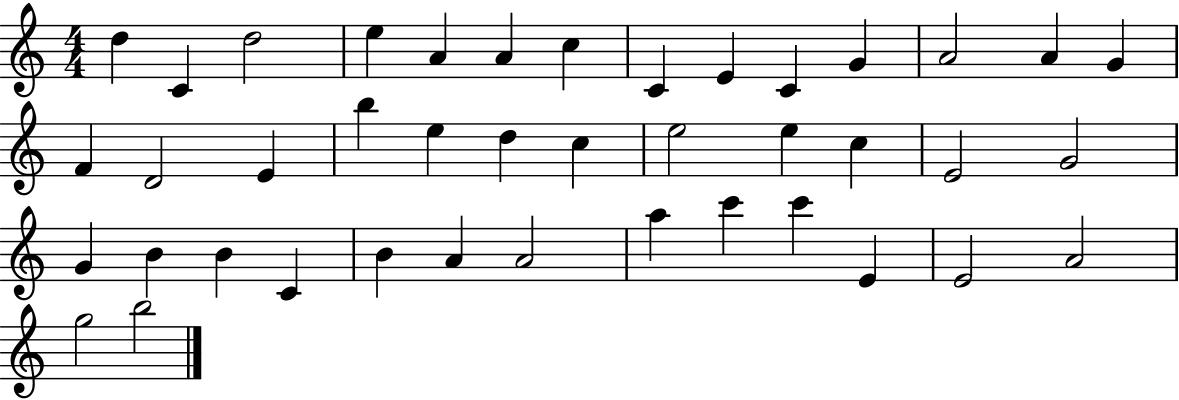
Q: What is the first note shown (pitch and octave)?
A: D5